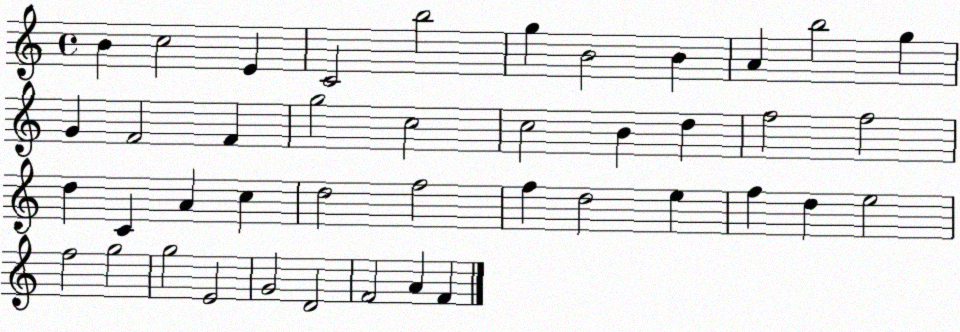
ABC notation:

X:1
T:
M:C
L:1/8
K:C
B2 c4 E2 | C4 b4 | g2 B4 B2 | A2 b4 g2 |
G2 F4 F2 | g4 c4 | c4 B2 d2 | f4 f4 |
d2 C2 A2 c2 | d4 f4 | f2 d4 e2 | f2 d2 e4 |
f4 g4 | g4 E4 | G4 D4 | F4 A2 F2 |]